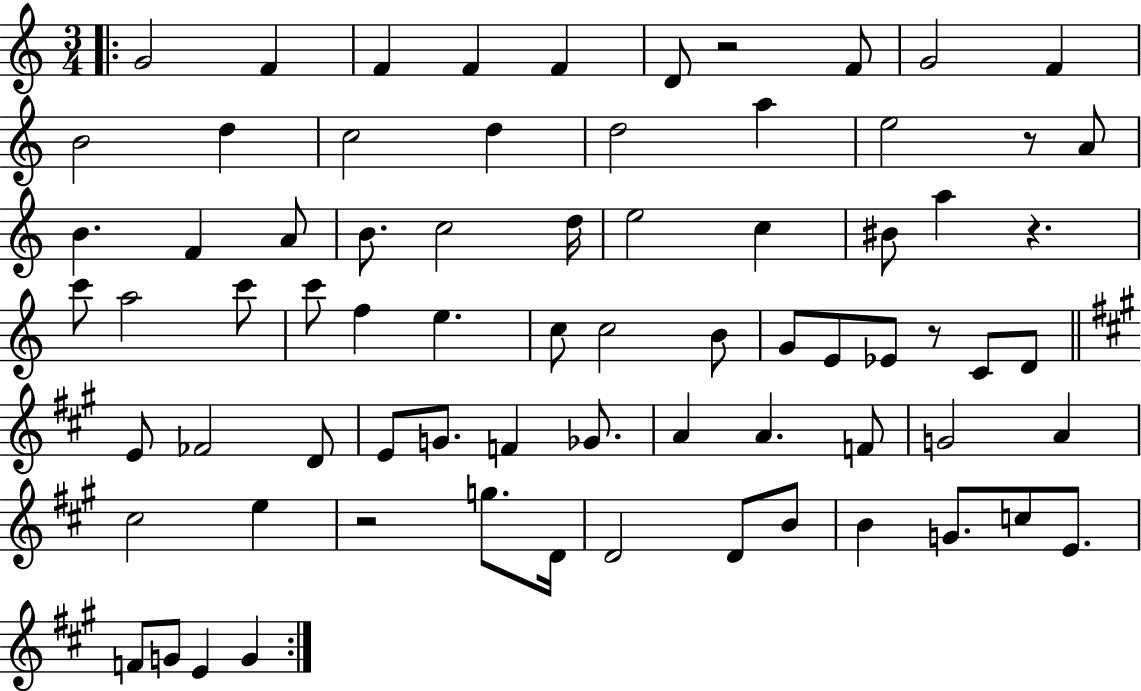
{
  \clef treble
  \numericTimeSignature
  \time 3/4
  \key c \major
  \repeat volta 2 { \bar ".|:" g'2 f'4 | f'4 f'4 f'4 | d'8 r2 f'8 | g'2 f'4 | \break b'2 d''4 | c''2 d''4 | d''2 a''4 | e''2 r8 a'8 | \break b'4. f'4 a'8 | b'8. c''2 d''16 | e''2 c''4 | bis'8 a''4 r4. | \break c'''8 a''2 c'''8 | c'''8 f''4 e''4. | c''8 c''2 b'8 | g'8 e'8 ees'8 r8 c'8 d'8 | \break \bar "||" \break \key a \major e'8 fes'2 d'8 | e'8 g'8. f'4 ges'8. | a'4 a'4. f'8 | g'2 a'4 | \break cis''2 e''4 | r2 g''8. d'16 | d'2 d'8 b'8 | b'4 g'8. c''8 e'8. | \break f'8 g'8 e'4 g'4 | }
}